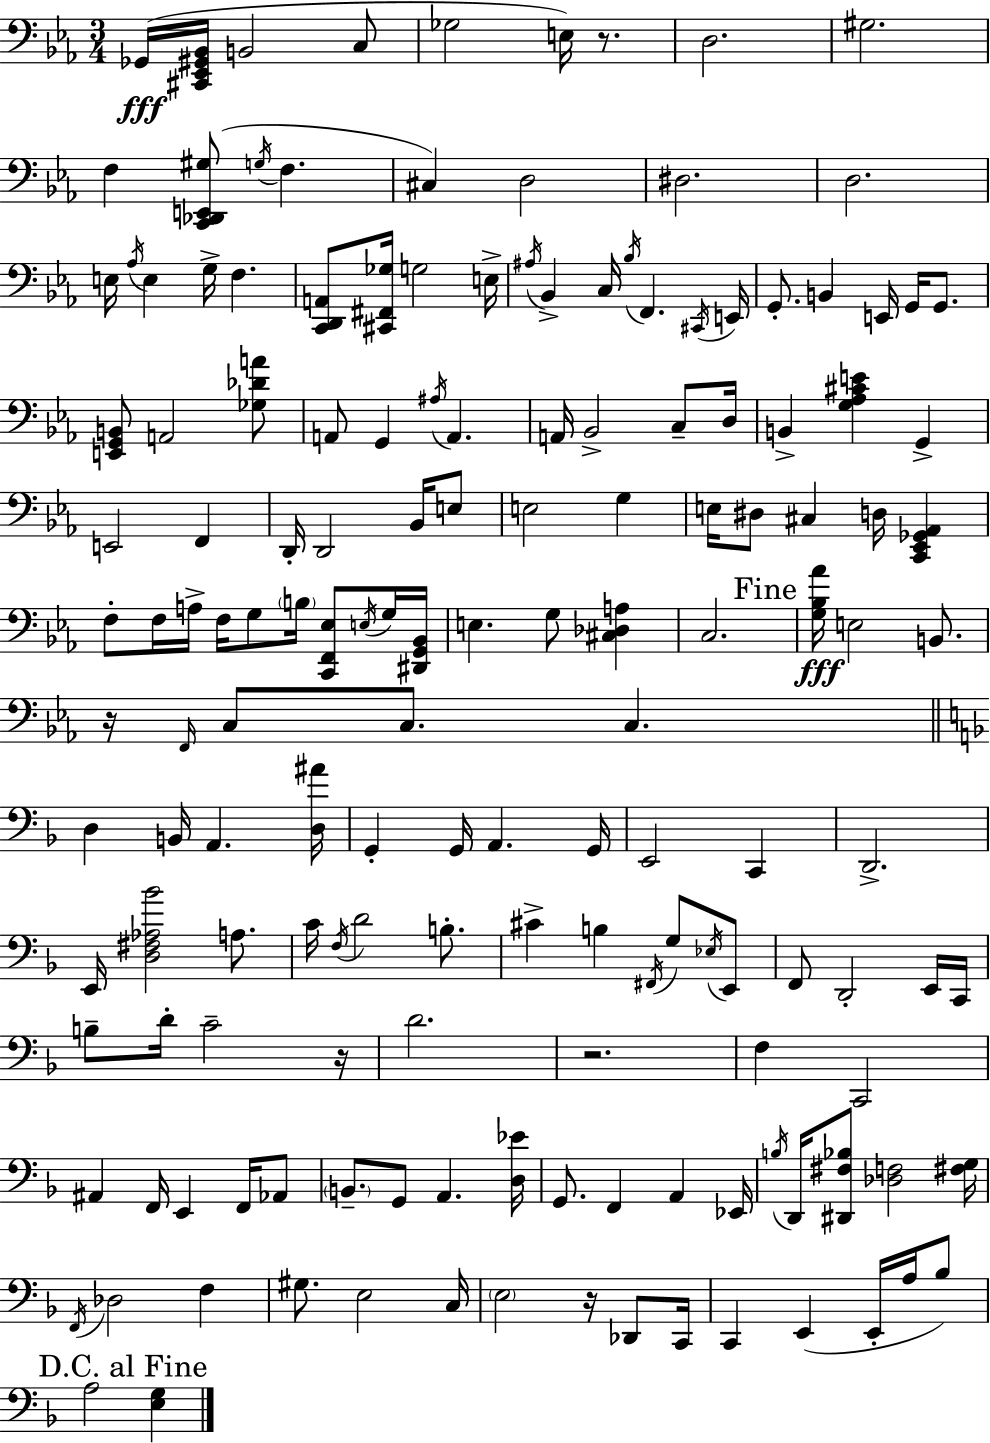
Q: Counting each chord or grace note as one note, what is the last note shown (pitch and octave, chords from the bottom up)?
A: [E3,G3]